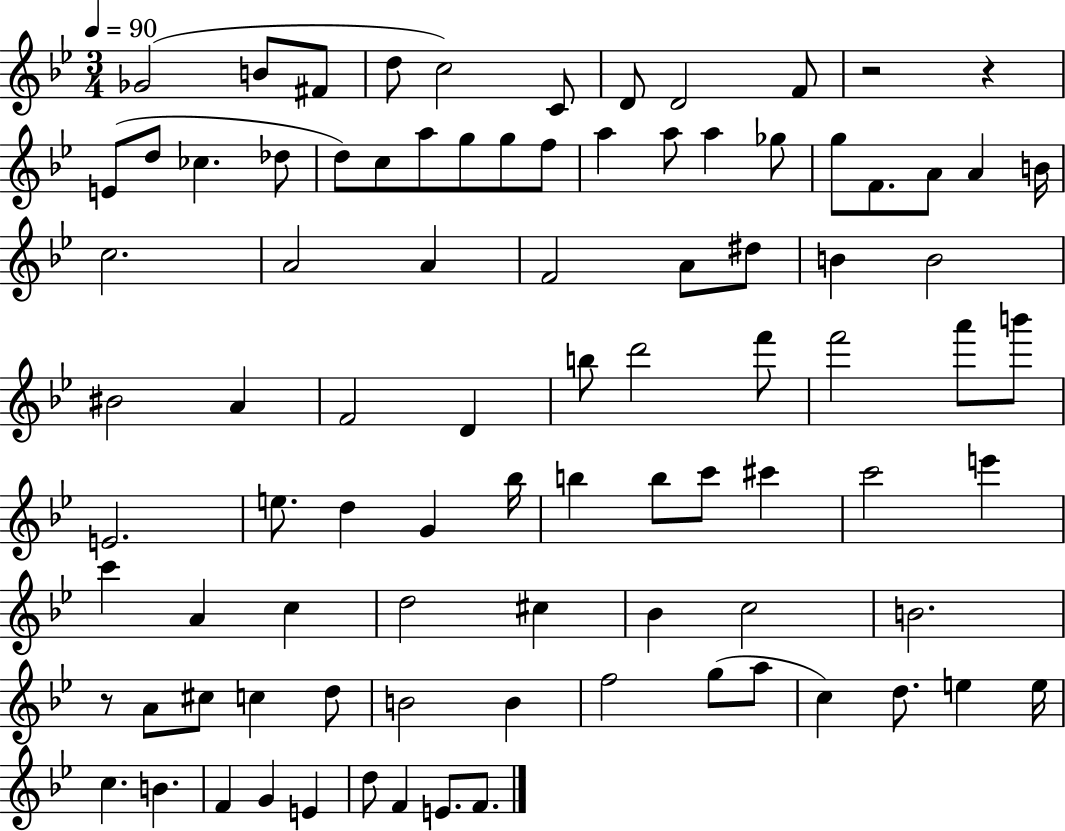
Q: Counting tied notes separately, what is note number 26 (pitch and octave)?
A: A4